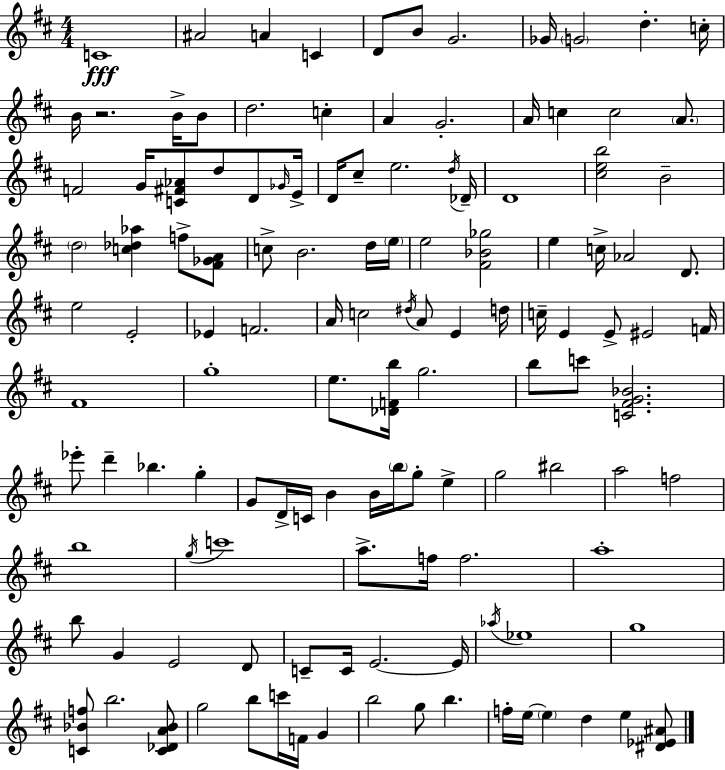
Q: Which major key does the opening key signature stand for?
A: D major